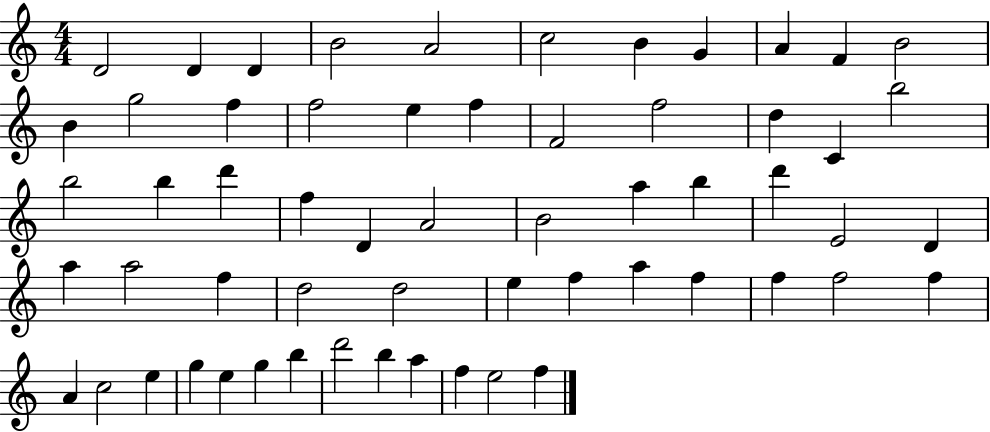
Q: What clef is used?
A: treble